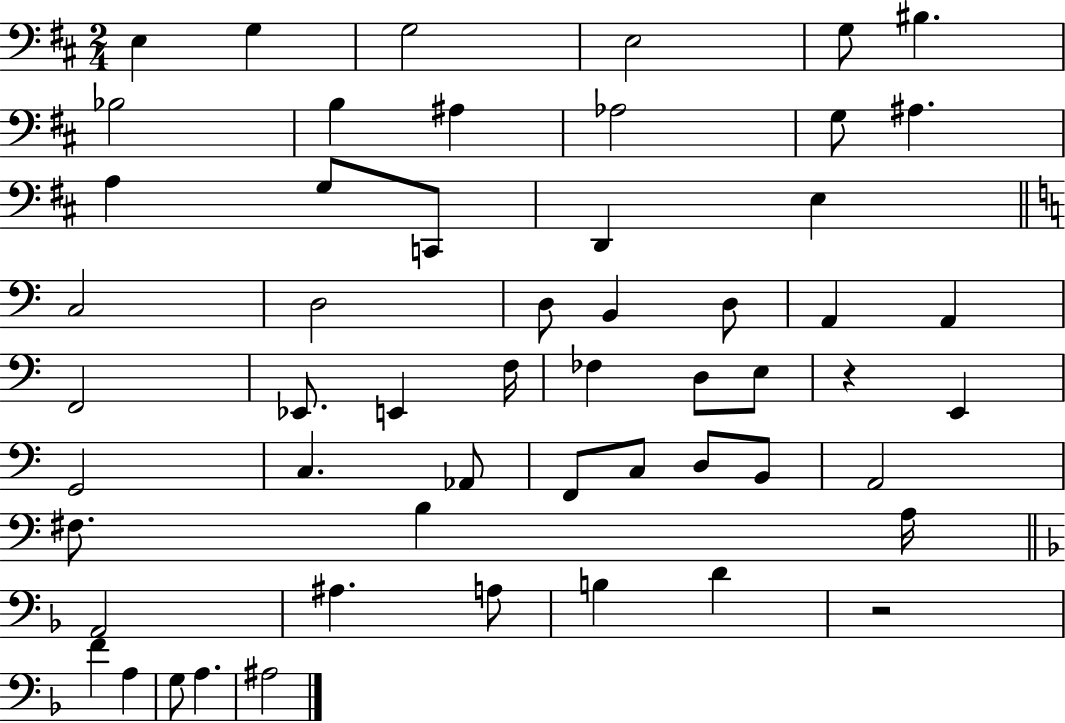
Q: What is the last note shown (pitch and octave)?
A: A#3